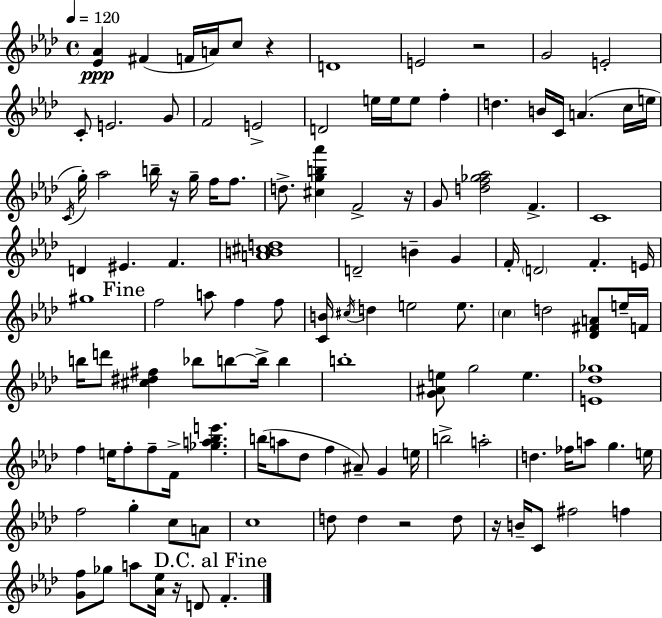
X:1
T:
M:C
L:1/8
Q:1/4=120
K:Ab
!ppp![EA]2 (^F2 =F/2 =A/2) c z2 | =D8 | =E4 z4 | G4 .=E4 |
.C =E6 G | F4 !accent!=E4 | =D4 =e/2 =e/2 =e .f2 | =d3 =B/2 C/2 (=A3 c/2 =e/2 |
{/C/2} .g/2) a4 !tenuto!=b/2 z/2 !tenuto!g/2 f/2 f3/2 | !accent!=d3/2 [^cg=ba']2 !accent!F4 z/2 | G [=df_ga]4 !accent!F3 | C8 |
=D2 ^E3 F3 | [=A=B^c=d]8 | !tenuto!=D4 !tenuto!=B2 G2 | .F/2 =D4 .F3 =E/2 |
^g8 "^Fine"| f4 =a f2 f | [C=B]/2 {/^c/2} =d2 =e4 =e3/2 | c2 =d4 [_D^F=A] !tenuto!=e/2 =F/2 |
=b/2 =d' [^c^d^f]2 _b =b- !accent!=b/2 =b2 | .=b8 | [G^A=e] g4 =e3 | [=Ed_g]8 |
f2 =e/2 .f !tenuto!f !accent!F/2 [_g=ab=e']3 | (=b/2 =a d f2 !tenuto!^A) G2 =e/2 | !accent!=b4 .=a4 | =d3 _f/2 =a g3 =e/2 |
f4 .g2 c =A | c8 | =d =d2 z4 =d | z/2 !tenuto!=B/2 C ^f4 =f2 |
[Gf] _g =a [_Ae]/2 z/2 =D .F3 "^D.C. al Fine"|]